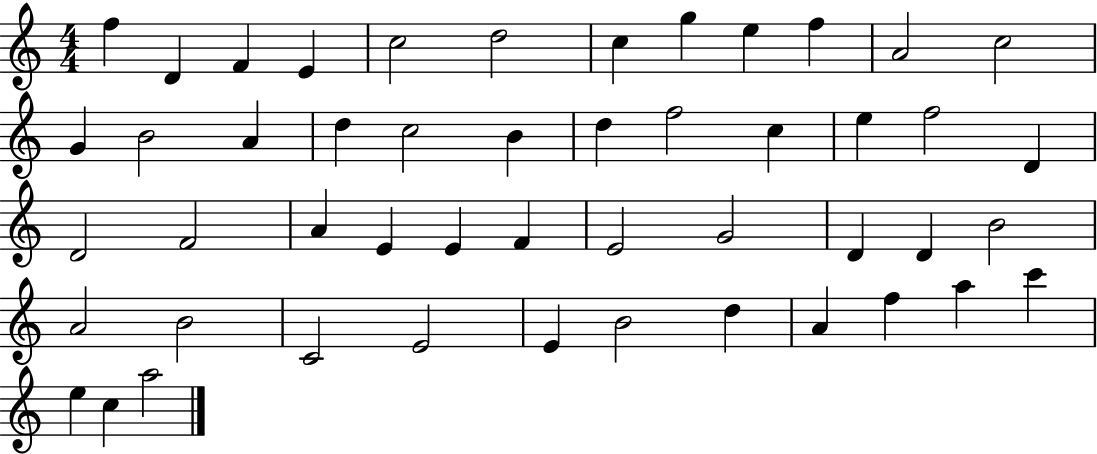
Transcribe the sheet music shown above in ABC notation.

X:1
T:
M:4/4
L:1/8
K:C
f2 D2 F2 E2 | c4 d4 | c2 g2 e2 f2 | A4 c4 |
G2 B4 A2 | d2 c4 B2 | d2 f4 c2 | e2 f4 D2 |
D4 F4 | A2 E2 E2 F2 | E4 G4 | D2 D2 B4 |
A4 B4 | C4 E4 | E2 B4 d2 | A2 f2 a2 c'2 |
e2 c2 a4 |]